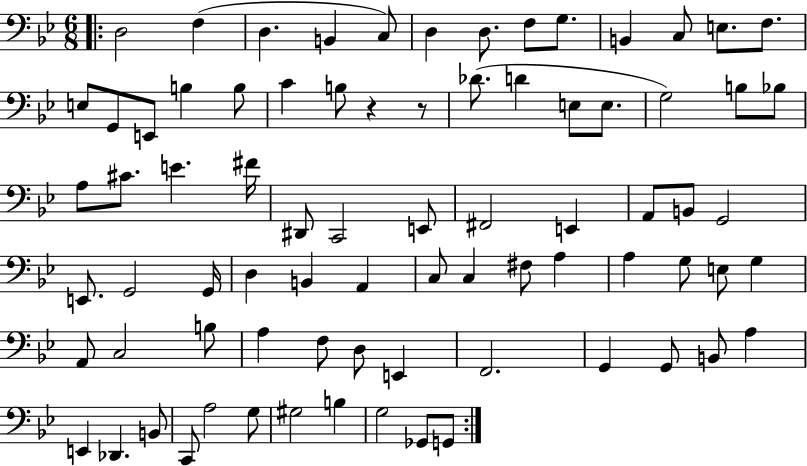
{
  \clef bass
  \numericTimeSignature
  \time 6/8
  \key bes \major
  \repeat volta 2 { \bar ".|:" d2 f4( | d4. b,4 c8) | d4 d8. f8 g8. | b,4 c8 e8. f8. | \break e8 g,8 e,8 b4 b8 | c'4 b8 r4 r8 | des'8.( d'4 e8 e8. | g2) b8 bes8 | \break a8 cis'8. e'4. fis'16 | dis,8 c,2 e,8 | fis,2 e,4 | a,8 b,8 g,2 | \break e,8. g,2 g,16 | d4 b,4 a,4 | c8 c4 fis8 a4 | a4 g8 e8 g4 | \break a,8 c2 b8 | a4 f8 d8 e,4 | f,2. | g,4 g,8 b,8 a4 | \break e,4 des,4. b,8 | c,8 a2 g8 | gis2 b4 | g2 ges,8 g,8 | \break }
}